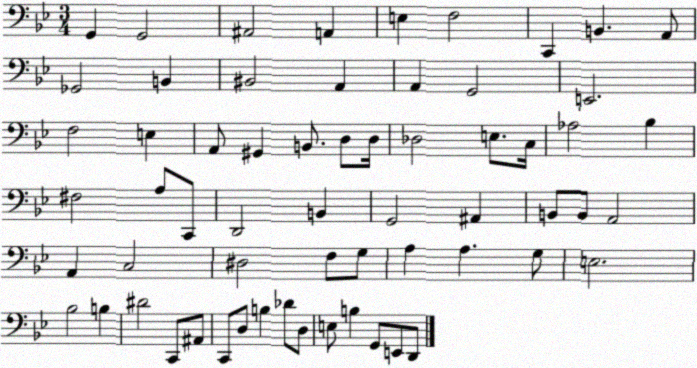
X:1
T:
M:3/4
L:1/8
K:Bb clef=bass
G,,2 G,,4 | ^A,,4 =A,,2 | =E,2 F,4 | C,,2 =B,,3 A,, |
_G,,4 =B,,2 | ^B,,4 A,,2 | A,,2 G,,4 | =E,,6 |
F,4 =E,2 | A,, ^G,,2 =B,,3/2 D, D,/2 | _D,4 =E,3/2 C,/2 | _A,4 B,2 |
^F,4 A, C,, | D,,4 =B,,2 | G,,4 ^A,,2 | =B,, =B,, A,,4 |
A,,2 C,4 | ^D,4 F, G, | A,2 A,3 G, | =E,6 |
B,4 =B,2 | ^D4 C,, ^A,, | C,, D, =B,2 _D =D, | =E, =B,2 G,, =E,, D,, |]